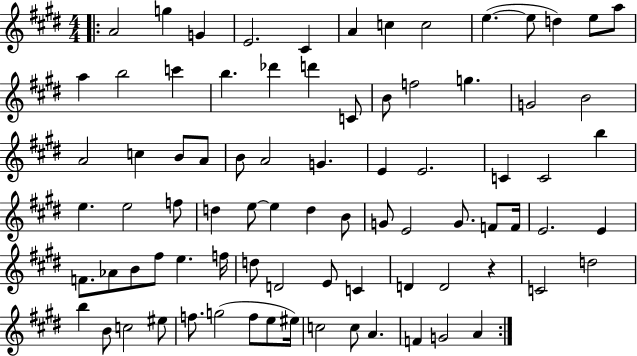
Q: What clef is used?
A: treble